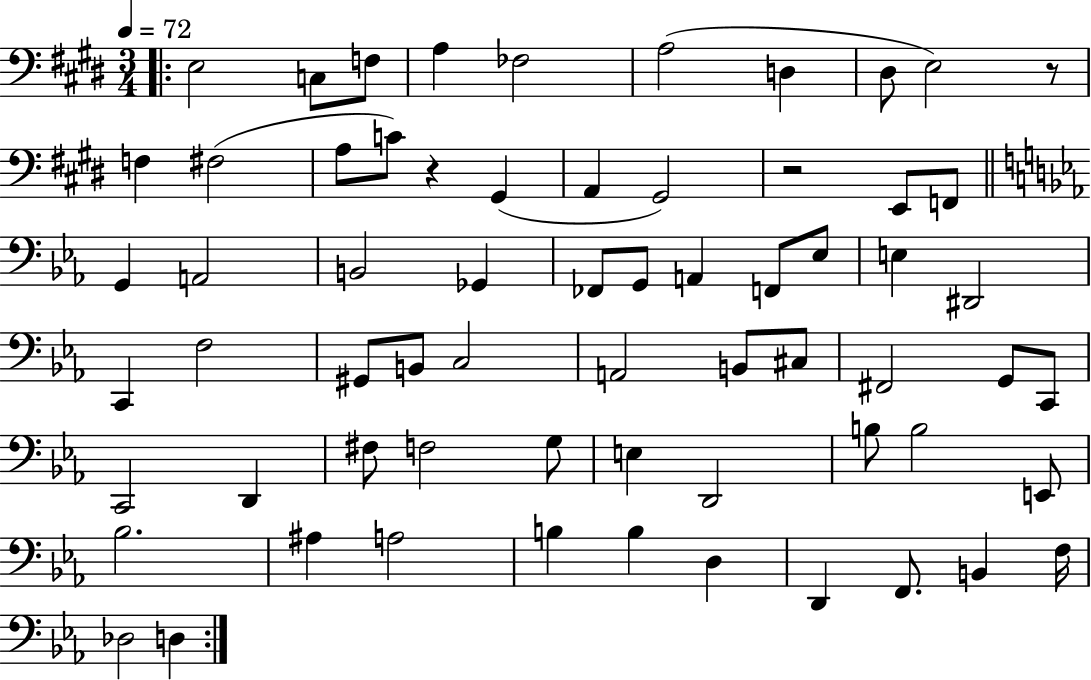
{
  \clef bass
  \numericTimeSignature
  \time 3/4
  \key e \major
  \tempo 4 = 72
  \repeat volta 2 { \bar ".|:" e2 c8 f8 | a4 fes2 | a2( d4 | dis8 e2) r8 | \break f4 fis2( | a8 c'8) r4 gis,4( | a,4 gis,2) | r2 e,8 f,8 | \break \bar "||" \break \key c \minor g,4 a,2 | b,2 ges,4 | fes,8 g,8 a,4 f,8 ees8 | e4 dis,2 | \break c,4 f2 | gis,8 b,8 c2 | a,2 b,8 cis8 | fis,2 g,8 c,8 | \break c,2 d,4 | fis8 f2 g8 | e4 d,2 | b8 b2 e,8 | \break bes2. | ais4 a2 | b4 b4 d4 | d,4 f,8. b,4 f16 | \break des2 d4 | }
}